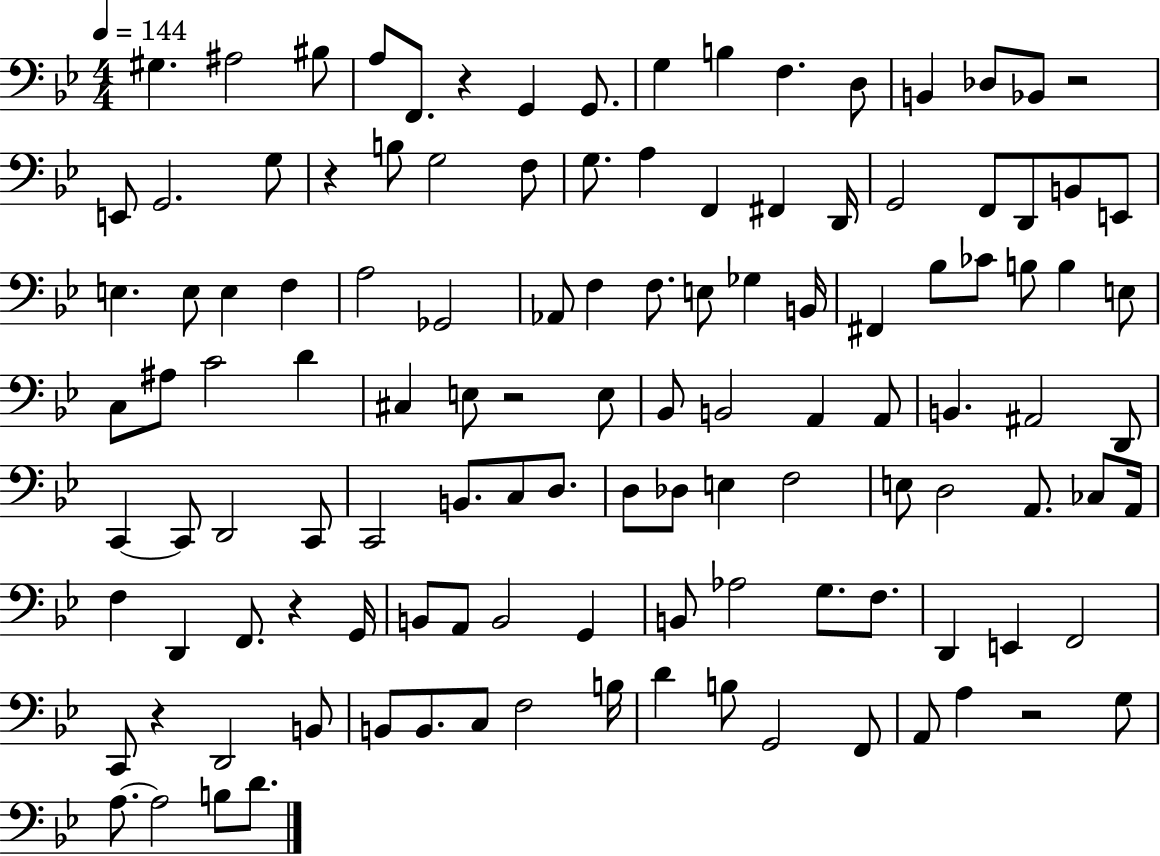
G#3/q. A#3/h B#3/e A3/e F2/e. R/q G2/q G2/e. G3/q B3/q F3/q. D3/e B2/q Db3/e Bb2/e R/h E2/e G2/h. G3/e R/q B3/e G3/h F3/e G3/e. A3/q F2/q F#2/q D2/s G2/h F2/e D2/e B2/e E2/e E3/q. E3/e E3/q F3/q A3/h Gb2/h Ab2/e F3/q F3/e. E3/e Gb3/q B2/s F#2/q Bb3/e Cb4/e B3/e B3/q E3/e C3/e A#3/e C4/h D4/q C#3/q E3/e R/h E3/e Bb2/e B2/h A2/q A2/e B2/q. A#2/h D2/e C2/q C2/e D2/h C2/e C2/h B2/e. C3/e D3/e. D3/e Db3/e E3/q F3/h E3/e D3/h A2/e. Cb3/e A2/s F3/q D2/q F2/e. R/q G2/s B2/e A2/e B2/h G2/q B2/e Ab3/h G3/e. F3/e. D2/q E2/q F2/h C2/e R/q D2/h B2/e B2/e B2/e. C3/e F3/h B3/s D4/q B3/e G2/h F2/e A2/e A3/q R/h G3/e A3/e. A3/h B3/e D4/e.